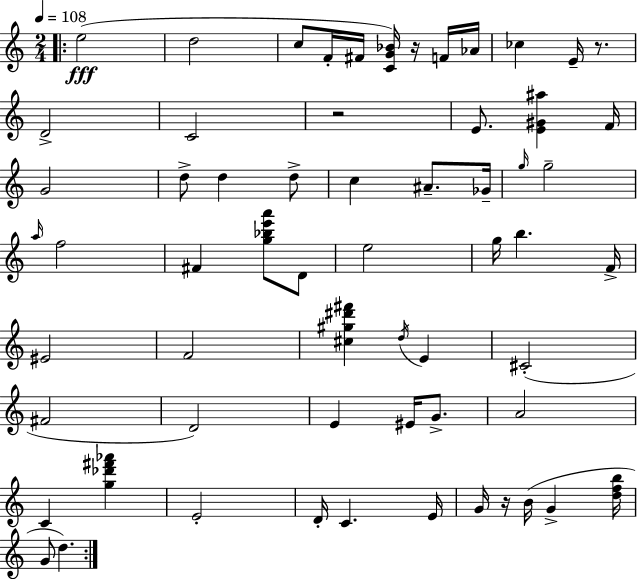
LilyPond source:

{
  \clef treble
  \numericTimeSignature
  \time 2/4
  \key c \major
  \tempo 4 = 108
  \repeat volta 2 { \bar ".|:" e''2(\fff | d''2 | c''8 f'16-. fis'16 <c' g' bes'>16) r16 f'16 aes'16 | ces''4 e'16-- r8. | \break d'2-> | c'2 | r2 | e'8. <e' gis' ais''>4 f'16 | \break g'2 | d''8-> d''4 d''8-> | c''4 ais'8.-- ges'16-- | \grace { g''16 } g''2-- | \break \grace { a''16 } f''2 | fis'4 <g'' bes'' e''' a'''>8 d'8 | e''2 | g''16 b''4. f'16-> | \break eis'2 | f'2 | <cis'' gis'' dis''' fis'''>4 \acciaccatura { d''16 } e'4 | cis'2-.( | \break fis'2 | d'2) | e'4 eis'16 g'8.-> | a'2 | \break c'4 <g'' des''' fis''' aes'''>4 | e'2-. | d'16-. c'4. e'16 | g'16 r16 b'16( g'4-> <d'' f'' b''>16 | \break g'8 d''4.) | }
}